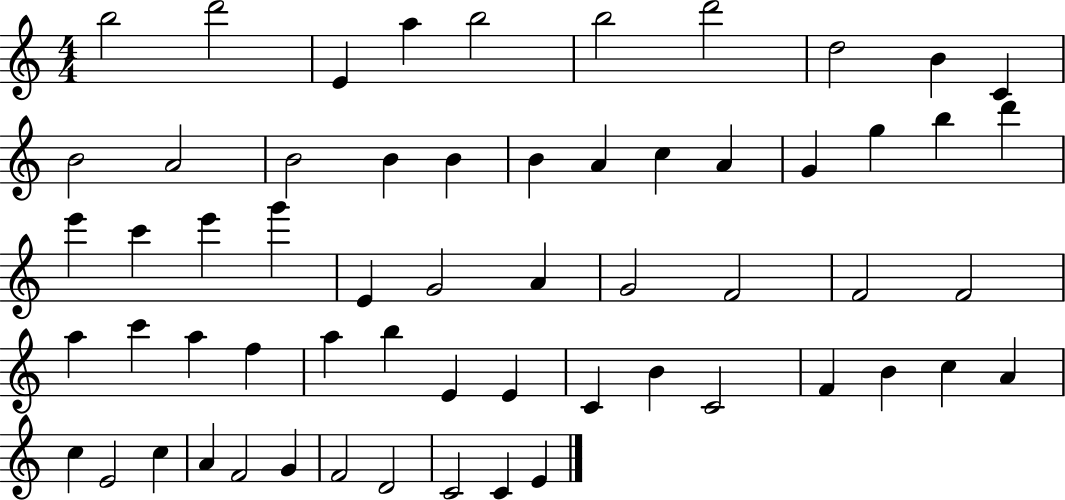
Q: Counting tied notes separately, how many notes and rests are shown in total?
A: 60